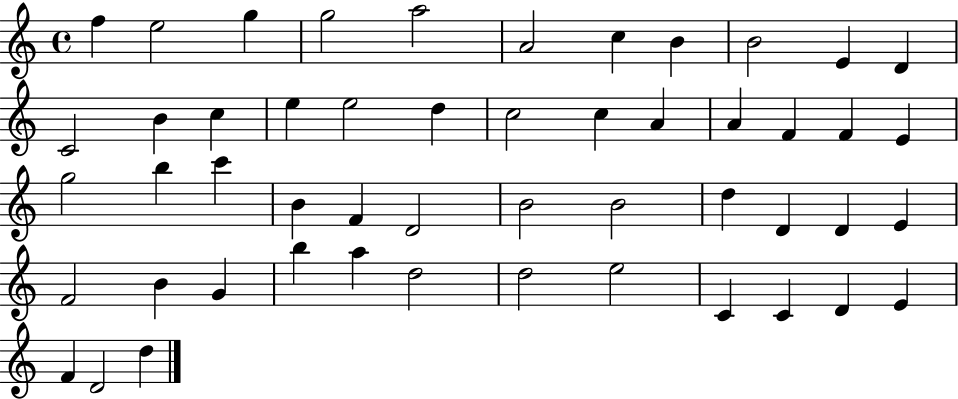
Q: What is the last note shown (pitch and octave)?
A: D5